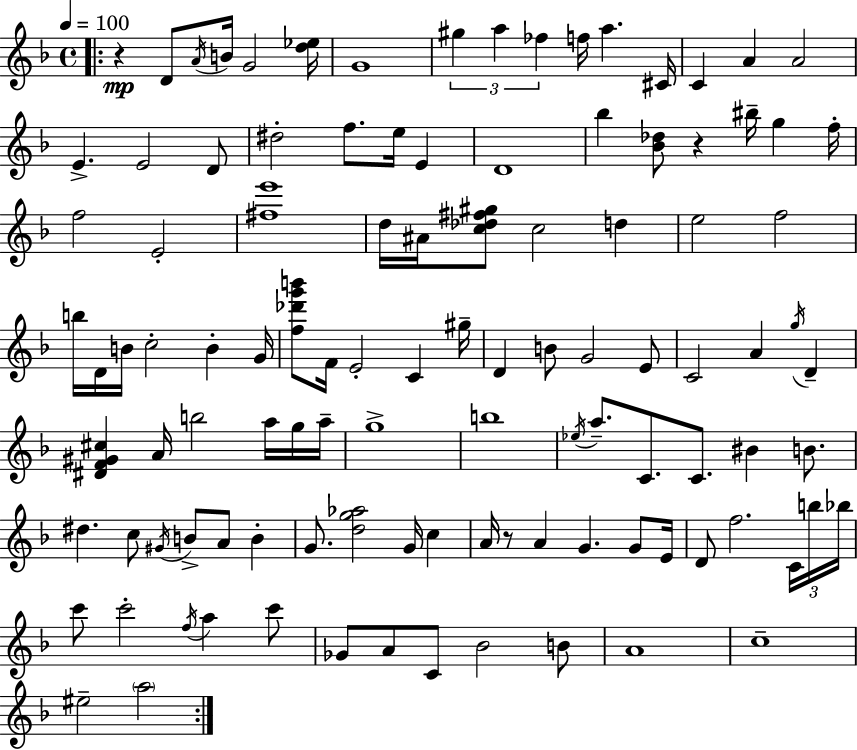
R/q D4/e {A4/s} B4/s G4/h [D5,Eb5]/s G4/w 3(G#5/q A5/q Fb5/q) F5/s A5/q. C#4/s C4/q A4/q A4/h E4/q. E4/h D4/e D#5/h F5/e. E5/s E4/q D4/w Bb5/q [Bb4,Db5]/e R/q B#5/s G5/q F5/s F5/h E4/h [F#5,E6]/w D5/s A#4/s [C5,Db5,F#5,G#5]/e C5/h D5/q E5/h F5/h B5/s D4/s B4/s C5/h B4/q G4/s [F5,Db6,G6,B6]/e F4/s E4/h C4/q G#5/s D4/q B4/e G4/h E4/e C4/h A4/q {G5/s} D4/q [D#4,F4,G#4,C#5]/q A4/s B5/h A5/s G5/s A5/s G5/w B5/w {Eb5/s} A5/e. C4/e. C4/e. B#4/q B4/e. D#5/q. C5/e {G#4/s} B4/e A4/e B4/q G4/e. [D5,G5,Ab5]/h G4/s C5/q A4/s R/e A4/q G4/q. G4/e E4/s D4/e F5/h. 3(C4/s B5/s Bb5/s) C6/e C6/h {F5/s} A5/q C6/e Gb4/e A4/e C4/e Bb4/h B4/e A4/w C5/w E#5/h A5/h